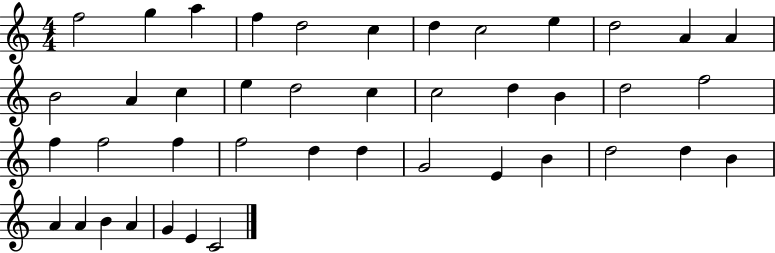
F5/h G5/q A5/q F5/q D5/h C5/q D5/q C5/h E5/q D5/h A4/q A4/q B4/h A4/q C5/q E5/q D5/h C5/q C5/h D5/q B4/q D5/h F5/h F5/q F5/h F5/q F5/h D5/q D5/q G4/h E4/q B4/q D5/h D5/q B4/q A4/q A4/q B4/q A4/q G4/q E4/q C4/h